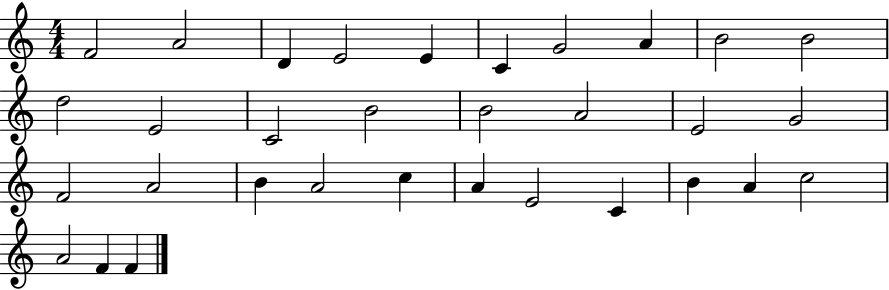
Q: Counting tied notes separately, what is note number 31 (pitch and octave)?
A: F4